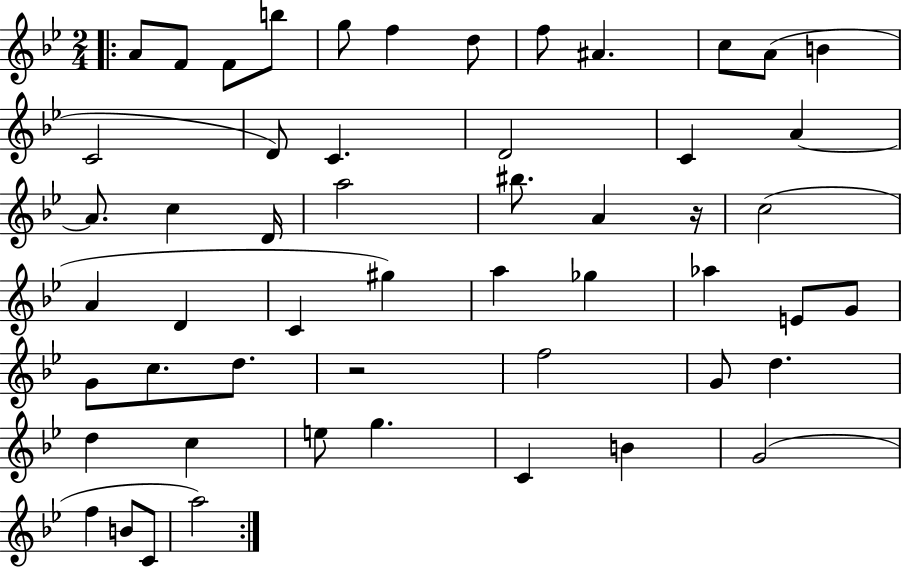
A4/e F4/e F4/e B5/e G5/e F5/q D5/e F5/e A#4/q. C5/e A4/e B4/q C4/h D4/e C4/q. D4/h C4/q A4/q A4/e. C5/q D4/s A5/h B#5/e. A4/q R/s C5/h A4/q D4/q C4/q G#5/q A5/q Gb5/q Ab5/q E4/e G4/e G4/e C5/e. D5/e. R/h F5/h G4/e D5/q. D5/q C5/q E5/e G5/q. C4/q B4/q G4/h F5/q B4/e C4/e A5/h